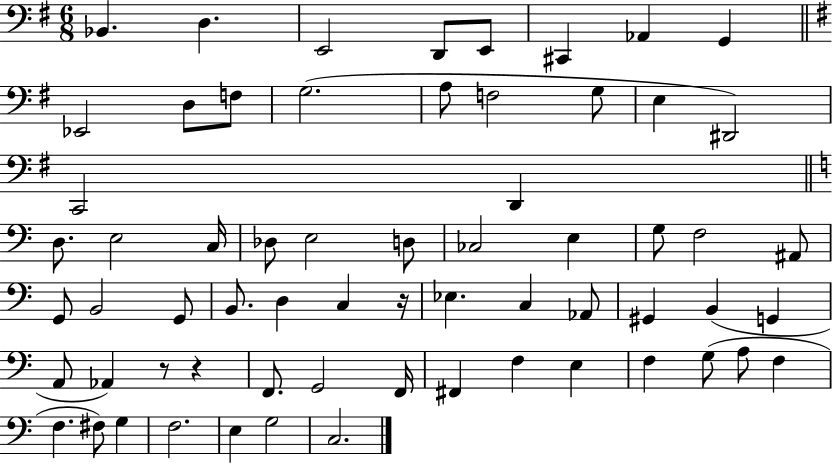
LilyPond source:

{
  \clef bass
  \numericTimeSignature
  \time 6/8
  \key g \major
  bes,4. d4. | e,2 d,8 e,8 | cis,4 aes,4 g,4 | \bar "||" \break \key g \major ees,2 d8 f8 | g2.( | a8 f2 g8 | e4 dis,2) | \break c,2 d,4 | \bar "||" \break \key c \major d8. e2 c16 | des8 e2 d8 | ces2 e4 | g8 f2 ais,8 | \break g,8 b,2 g,8 | b,8. d4 c4 r16 | ees4. c4 aes,8 | gis,4 b,4( g,4 | \break a,8 aes,4) r8 r4 | f,8. g,2 f,16 | fis,4 f4 e4 | f4 g8( a8 f4 | \break f4. fis8) g4 | f2. | e4 g2 | c2. | \break \bar "|."
}